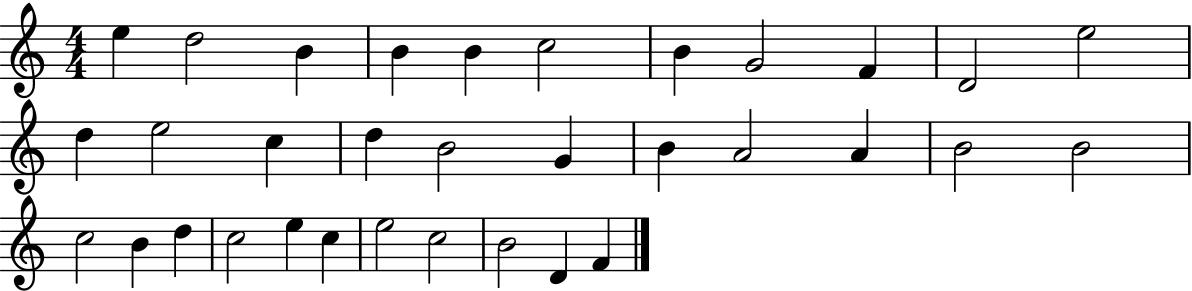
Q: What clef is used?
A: treble